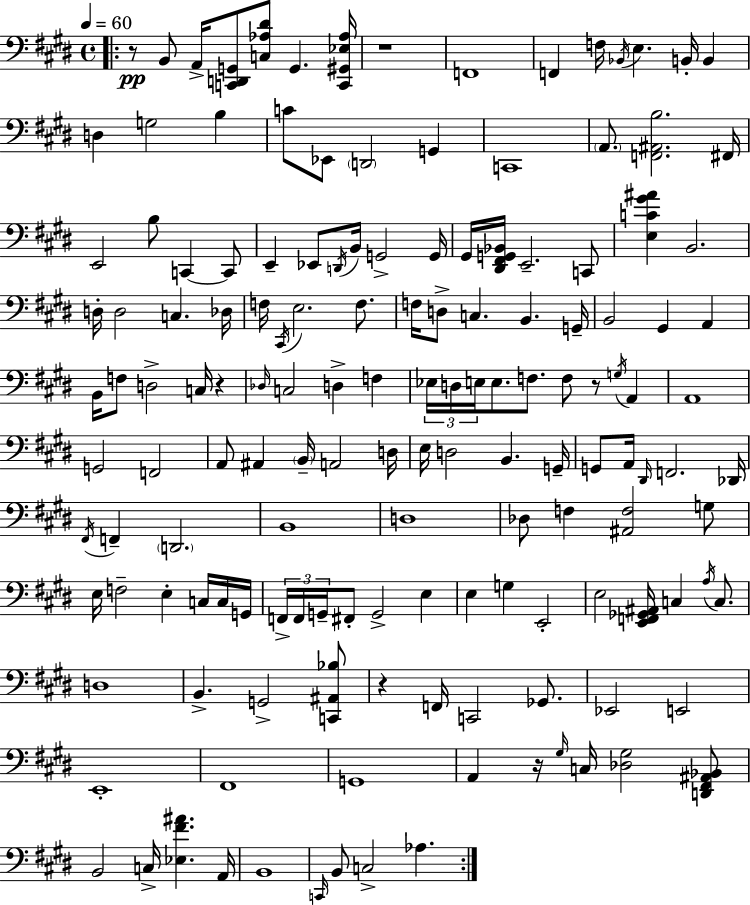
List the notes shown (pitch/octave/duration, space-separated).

R/e B2/e A2/s [C2,D2,G2]/e [C3,Ab3,D#4]/e G2/q. [C2,G#2,Eb3,Ab3]/s R/w F2/w F2/q F3/s {Bb2/s} E3/q. B2/s B2/q D3/q G3/h B3/q C4/e Eb2/e D2/h G2/q C2/w A2/e. [F2,A#2,B3]/h. F#2/s E2/h B3/e C2/q C2/e E2/q Eb2/e {D2/s} B2/s G2/h G2/s G#2/s [D#2,F#2,G2,Bb2]/s E2/h. C2/e [E3,C4,G#4,A#4]/q B2/h. D3/s D3/h C3/q. Db3/s F3/s {C#2/s} E3/h. F3/e. F3/s D3/e C3/q. B2/q. G2/s B2/h G#2/q A2/q B2/s F3/e D3/h C3/s R/q {Db3/s} C3/h D3/q F3/q 3(Eb3/s D3/s E3/s) E3/e. F3/e. F3/e R/e {G3/s} A2/q A2/w G2/h F2/h A2/e A#2/q B2/s A2/h D3/s E3/s D3/h B2/q. G2/s G2/e A2/s {D#2/s} F2/h. Db2/s {F#2/s} F2/q D2/h. B2/w D3/w Db3/e F3/q [A#2,F3]/h G3/e E3/s F3/h E3/q C3/s C3/s G2/s 3(F2/s F2/s G2/s) F#2/e G2/h E3/q E3/q G3/q E2/h E3/h [E2,F2,Gb2,A#2]/s C3/q {A3/s} C3/e. D3/w B2/q. G2/h [C2,A#2,Bb3]/e R/q F2/s C2/h Gb2/e. Eb2/h E2/h E2/w F#2/w G2/w A2/q R/s {G#3/s} C3/s [Db3,G#3]/h [D2,F#2,A#2,Bb2]/e B2/h C3/s [Eb3,F#4,A#4]/q. A2/s B2/w {C2/s} B2/e C3/h Ab3/q.